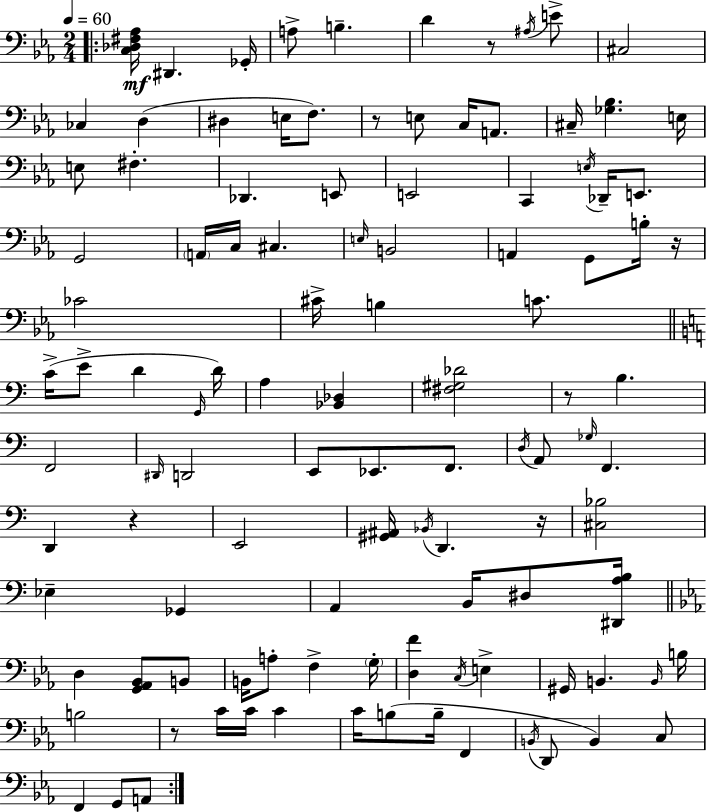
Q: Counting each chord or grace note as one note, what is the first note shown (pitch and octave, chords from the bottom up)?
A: [C3,Db3,F#3,Ab3]